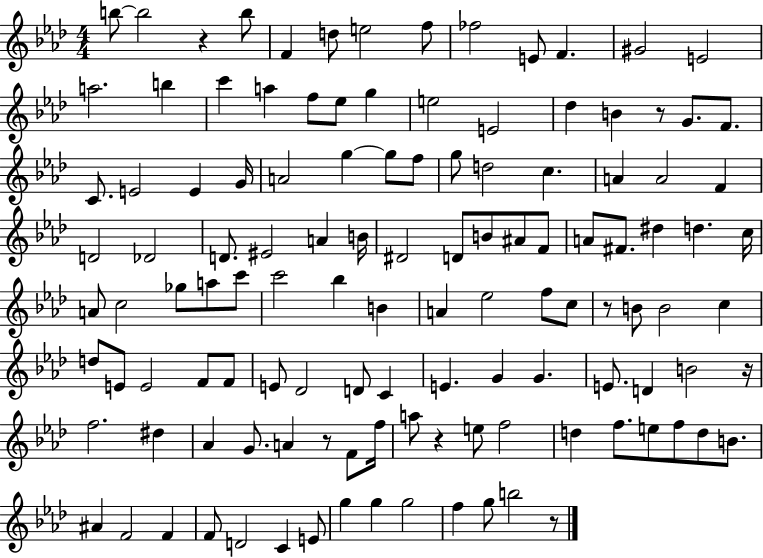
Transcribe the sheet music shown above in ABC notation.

X:1
T:
M:4/4
L:1/8
K:Ab
=b- =b4 z2 =b | F2 =d =e4 f | _f4 =E =F3 | ^G4 =E4 |
=a6 =b2 | c'2 =a2 f e g2 | =e4 =E4 | d2 =B2 z G3/2 F3/2 |
C3/2 =E4 =E2 G/2 | =A4 g2- g f | g =d4 c3 | =A2 =A4 F2 |
=D4 _D4 | =D3/2 ^E4 =A2 =B/2 | ^D4 =D =B ^A F | =A ^F3/2 ^d2 =d3 c/2 |
=A c4 _g =a c' | c'4 b2 =B2 | =A2 e4 f c | z =B =B4 c2 |
=d =E =E4 F F | =E D4 =D C2 | =E3 G2 G3 | =E3/2 =D2 =B4 z/2 |
f6 ^d2 | A2 G3/2 =A2 z F f/2 | =a z2 =e f4 | =d2 f3/2 =e f =d =B3/2 |
^A2 F4 F2 | F =D4 C2 =E | g2 g2 g4 | f2 g =b4 z |]